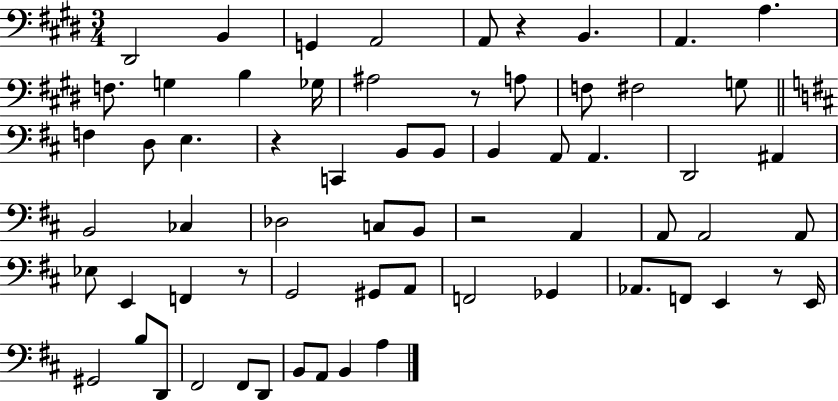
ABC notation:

X:1
T:
M:3/4
L:1/8
K:E clef=bass
D,,4 B,,2 | =G,,2 A,,4 | A,, z2 B,,3 | A,,3 A,3 |
=F,3/2 =G,2 B,2 _G,/2 | ^A,4 z =A, | =F, ^F,4 =G, ||
K:D clef=bass
=F,2 D, E,3 | z2 =C,,2 B,, B,, | B,,2 A,, A,,3 | D,,4 ^A,,2 |
B,,4 _C,2 | _D,4 =C, B,, | z4 A,,2 | A,, A,,4 A,, |
_E, =E,,2 =F,,2 z | G,,4 ^G,, A,, | =F,,4 _G,,2 | _A,,3/2 =F,, E,,2 z E,,/2 |
^G,,4 B, D,, | F,,4 F,, D,, | B,, A,, B,,2 A,2 |]